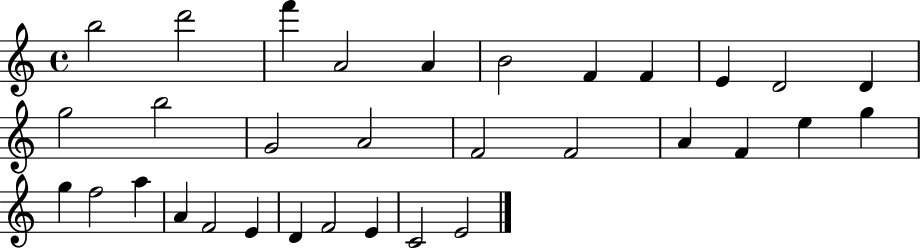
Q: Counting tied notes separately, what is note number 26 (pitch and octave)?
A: F4